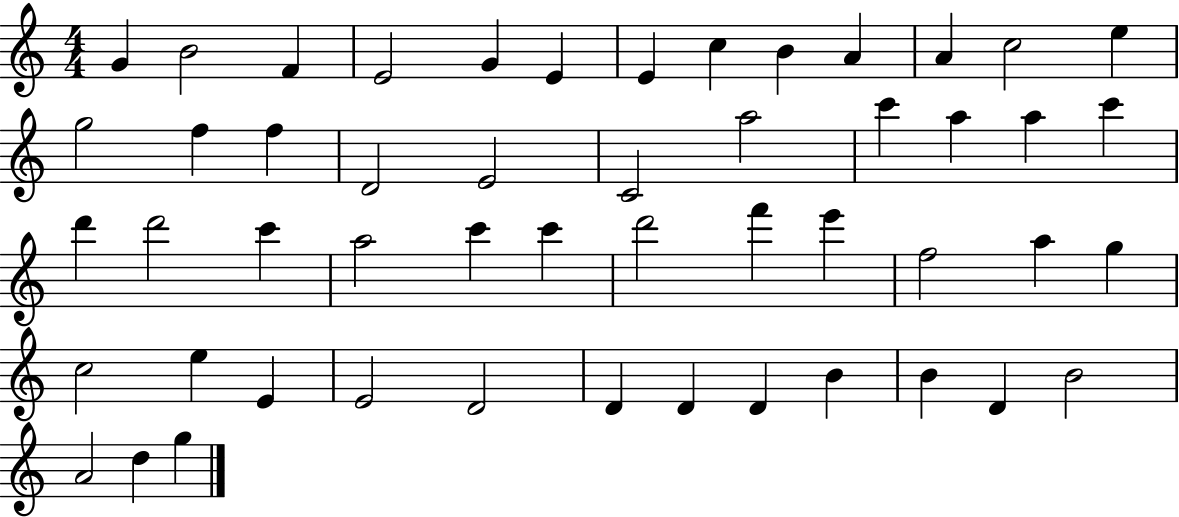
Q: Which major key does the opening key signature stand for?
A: C major